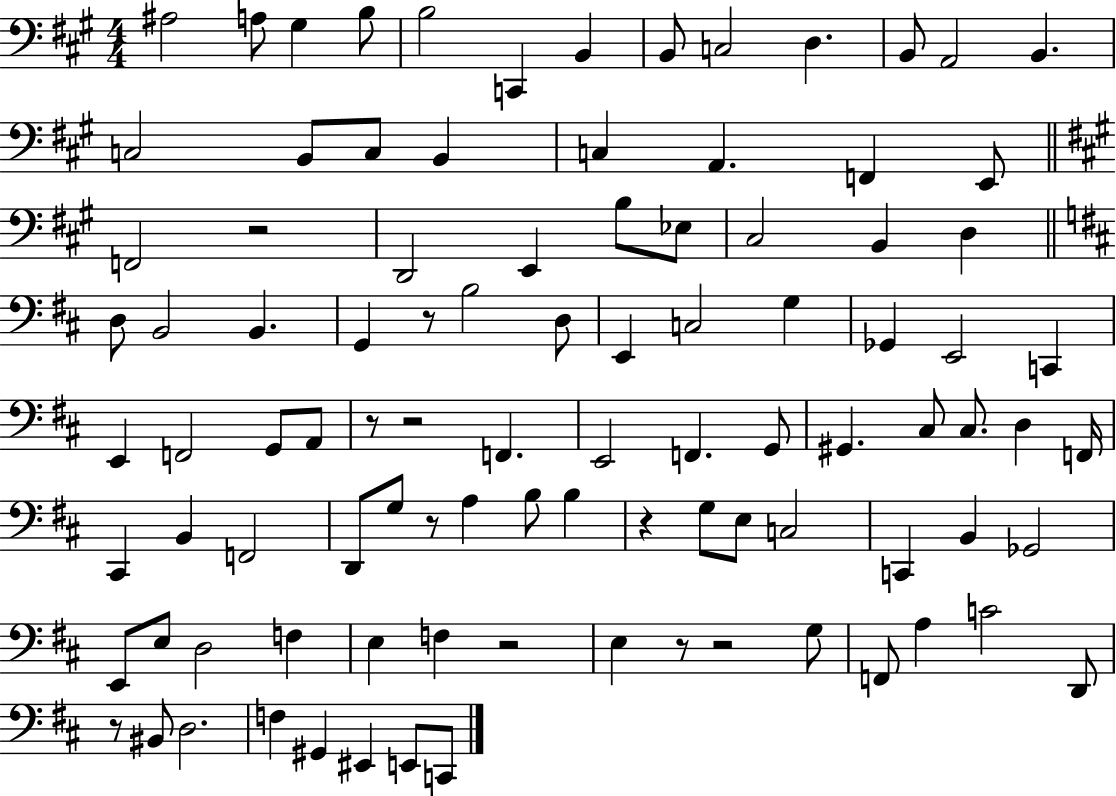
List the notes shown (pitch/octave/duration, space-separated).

A#3/h A3/e G#3/q B3/e B3/h C2/q B2/q B2/e C3/h D3/q. B2/e A2/h B2/q. C3/h B2/e C3/e B2/q C3/q A2/q. F2/q E2/e F2/h R/h D2/h E2/q B3/e Eb3/e C#3/h B2/q D3/q D3/e B2/h B2/q. G2/q R/e B3/h D3/e E2/q C3/h G3/q Gb2/q E2/h C2/q E2/q F2/h G2/e A2/e R/e R/h F2/q. E2/h F2/q. G2/e G#2/q. C#3/e C#3/e. D3/q F2/s C#2/q B2/q F2/h D2/e G3/e R/e A3/q B3/e B3/q R/q G3/e E3/e C3/h C2/q B2/q Gb2/h E2/e E3/e D3/h F3/q E3/q F3/q R/h E3/q R/e R/h G3/e F2/e A3/q C4/h D2/e R/e B#2/e D3/h. F3/q G#2/q E#2/q E2/e C2/e